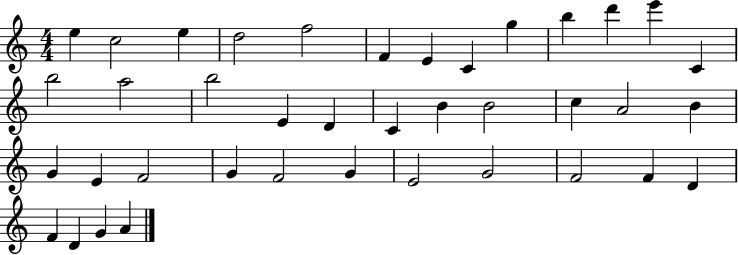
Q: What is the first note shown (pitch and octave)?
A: E5